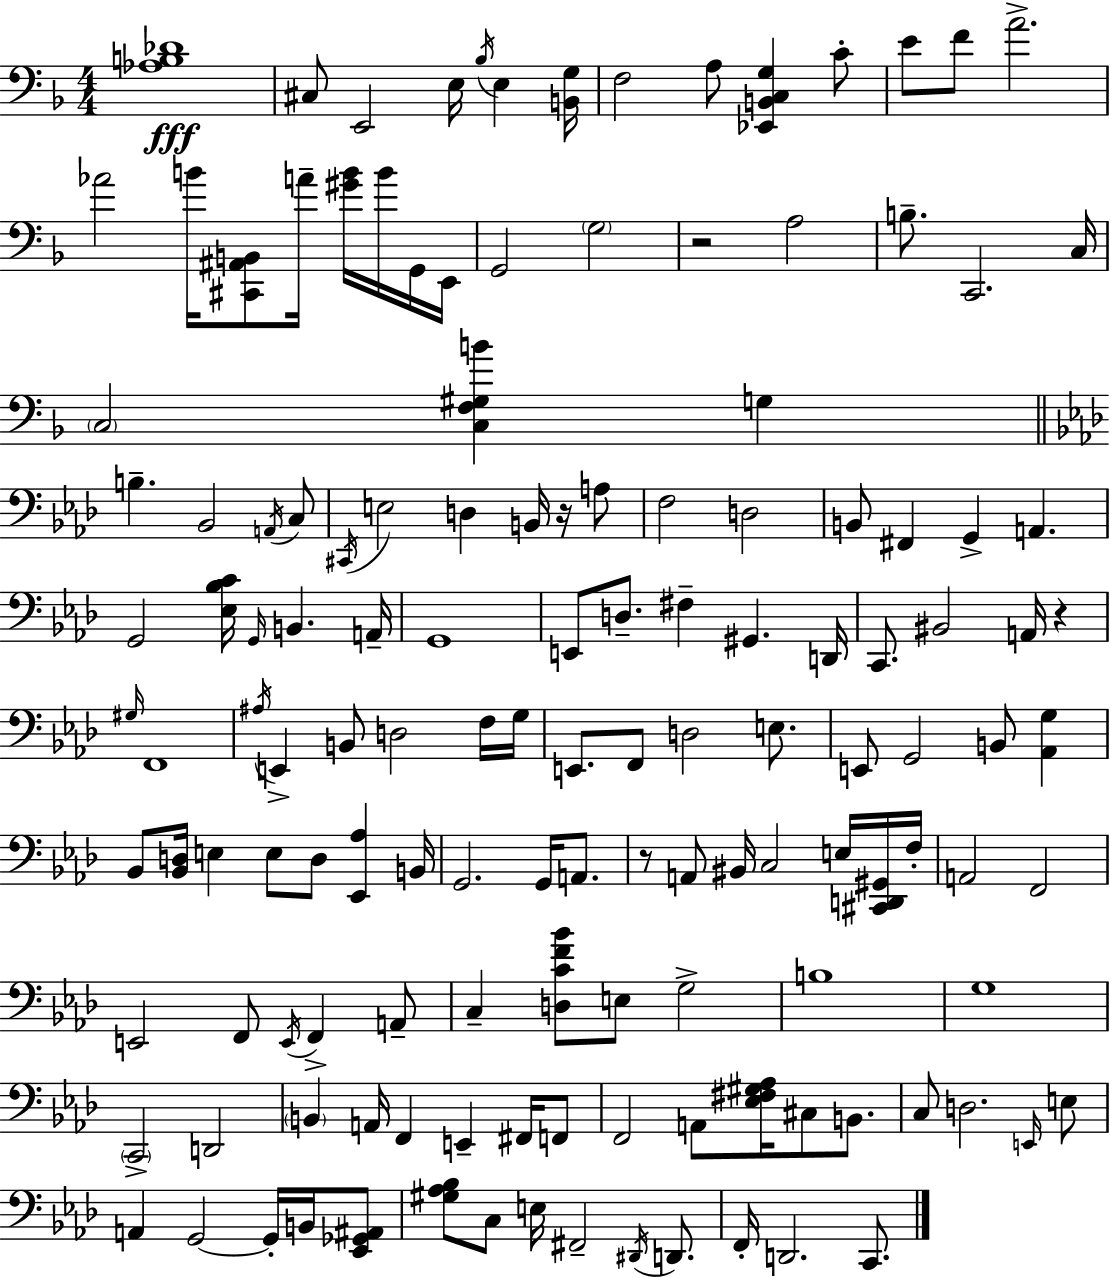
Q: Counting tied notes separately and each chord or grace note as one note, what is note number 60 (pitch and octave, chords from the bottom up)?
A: A2